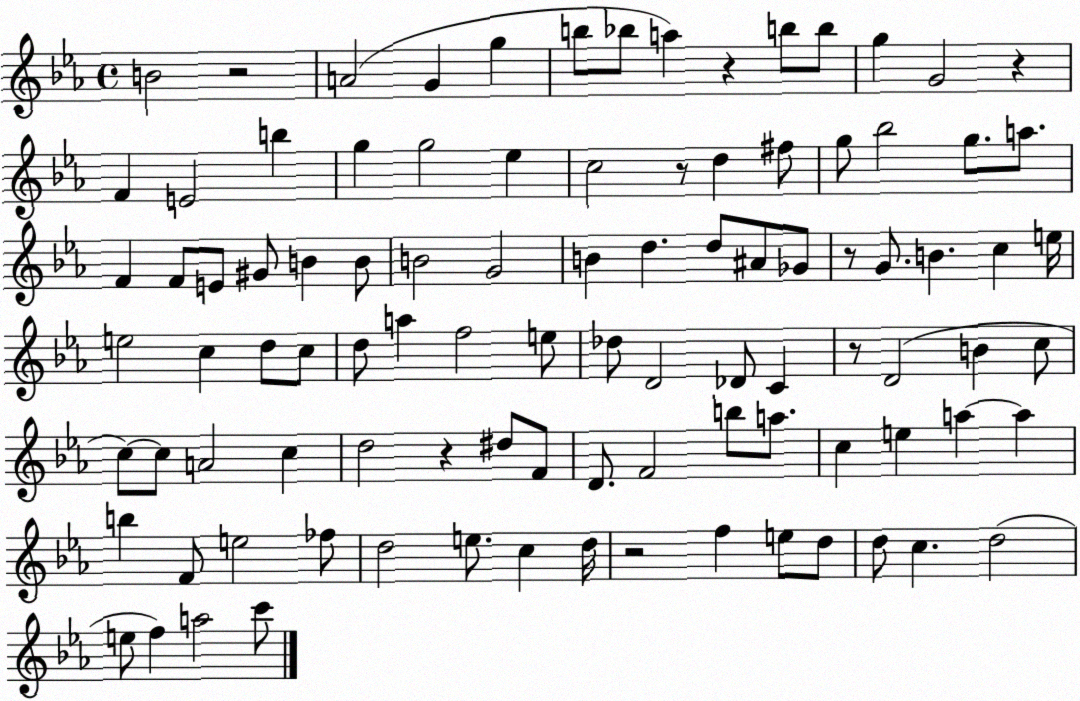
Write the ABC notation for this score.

X:1
T:
M:C
L:1/8
K:Eb
=B4 z4 | (=A4 G2 g2 | =b _b =a2) z2 =b =b | g2 G4 z2 |
F2 =E4 =b2 | g2 g4 e2 | c4 z d2 ^f | g b4 g3/2 =a3/2 |
F2 F =E ^G =B2 =B | =B4 G4 | =B2 d3 d ^A _G | z G3/2 =B3 c2 =e/2 |
=e4 c2 d c | d =a2 f4 =e | _d =D4 _D C2 | z (D4 =B2 c |
c-) c =A4 c2 | d4 z2 ^d F | D3/2 F4 =b =a3/2 | c2 =e2 =a2- =a2 |
=b2 F =e4 _f | d4 =e3/2 c2 d/2 | z4 f2 =e d | d c3 (d4 |
=e f2) =a4 c' |]